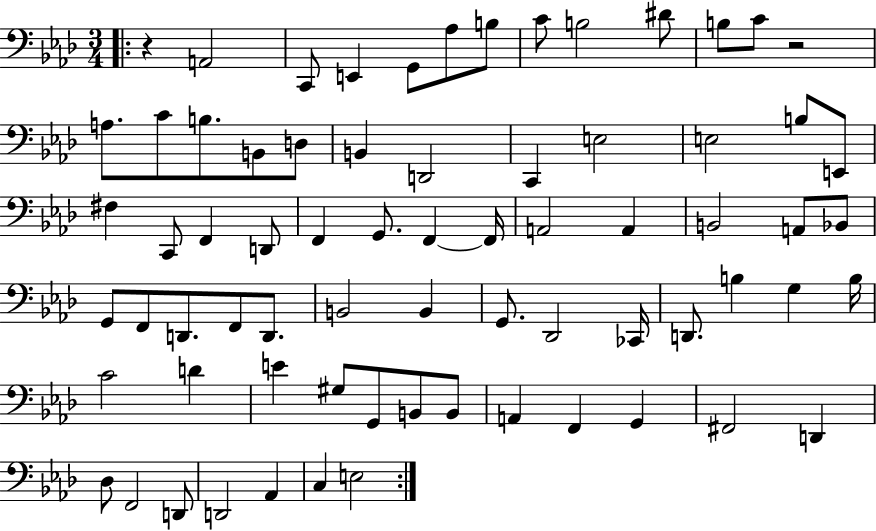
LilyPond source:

{
  \clef bass
  \numericTimeSignature
  \time 3/4
  \key aes \major
  \repeat volta 2 { \bar ".|:" r4 a,2 | c,8 e,4 g,8 aes8 b8 | c'8 b2 dis'8 | b8 c'8 r2 | \break a8. c'8 b8. b,8 d8 | b,4 d,2 | c,4 e2 | e2 b8 e,8 | \break fis4 c,8 f,4 d,8 | f,4 g,8. f,4~ f,16 | a,2 a,4 | b,2 a,8 bes,8 | \break g,8 f,8 d,8. f,8 d,8. | b,2 b,4 | g,8. des,2 ces,16 | d,8. b4 g4 b16 | \break c'2 d'4 | e'4 gis8 g,8 b,8 b,8 | a,4 f,4 g,4 | fis,2 d,4 | \break des8 f,2 d,8 | d,2 aes,4 | c4 e2 | }
}